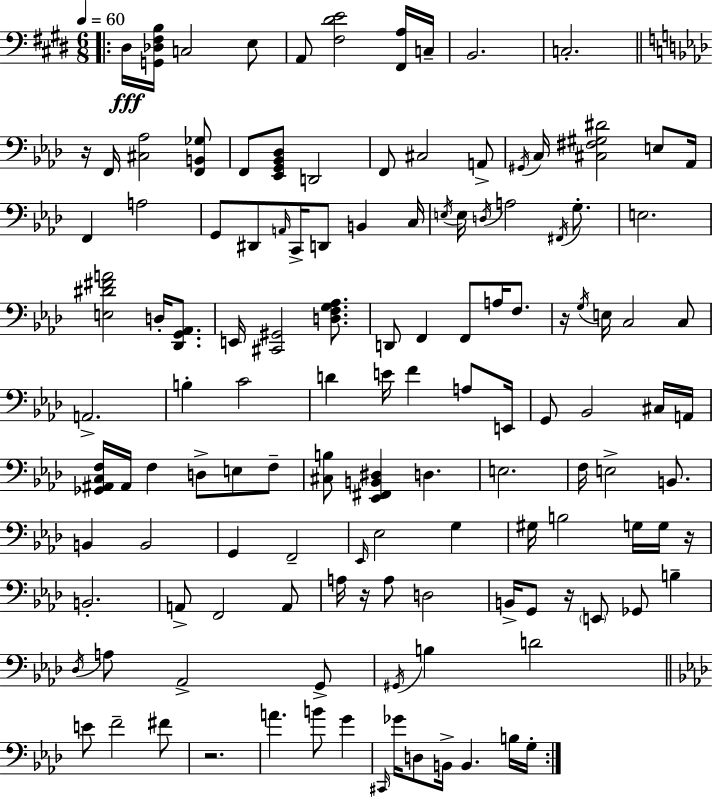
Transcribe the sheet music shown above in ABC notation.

X:1
T:
M:6/8
L:1/8
Q:1/4=60
K:E clef=bass
|: !fff!D,/2 [=G,,_D,F,B,]/2 =C,4 E, | A,, [F,DE]4 [F,,A,]/2 !tenuto!=C,/2 | B,,6 | .=C,6 ||
K:Ab clef=bass
z/2 F,,/2 [^C,A,]4 [F,,=B,,_G,] | F,, [E,,G,,B,,D,] =D,,4 | F,, ^C,4 !accent!=A,, | {/^G,,/2} C,/2 [^C,^F,^G,^D]4 =E, A,,/2 |
F,,2 =A,4 | G,, ^D,, {=A,,/2} !accent!C,,/2 =D,, =B,,2 C,/2 | {/=E,/2} =E,/2 {/=D,/2} =A,4 {/^F,,/2} .G,3/2 | =E,6 |
[=E,^D^F=A]4 .=D,/2 [_D,,G,,_A,,]3/2 | =E,,/2 [^C,,^G,,]4 [=D,F,=G,A,]3/2 | =D,, F,,2 F,, =A,/2 F,3/2 | z/2 {/G,/2} =E,/2 C,4 C, |
!accent!=A,,6 | .=B,2 C4 | =D2 =E/2 F2 =A, =E,,/2 | G,, B,,4 ^C,/2 =A,,/2 |
[_G,,^A,,C,F,]/2 ^A,,/2 F,2 !accent!=D, =E, !tenuto!F, | [^C,=B,] [E,,^F,,=B,,^D,]2 =D,3 | =E,6 | F,/2 !accent!=E,4 =B,,3/2 |
=B,,2 =B,,4 | G,,2 !tenuto!F,,4 | {E,,/2} E,4 G,2 | ^G,/2 =B,4 =G,/2 =G,/2 z/2 |
.=B,,6 | !accent!=A,, F,,4 =A,, | =A,/2 z/2 =A, =D,4 | !accent!=B,,/2 G,, z/2 =E,, _G,, !tenuto!=B,2 |
{/D,/2} =A, !accent!_A,,4 !accent!G,, | {/^G,,/2} =B,2 =D4 ||
K:Ab clef=bass
=E !tenuto!F4 ^F | z6 | =A3 =B G2 | {^C,,/2} _G/2 =D, !accent!=B,,/2 =B,,3 =B,/2 .=G,/2 :|